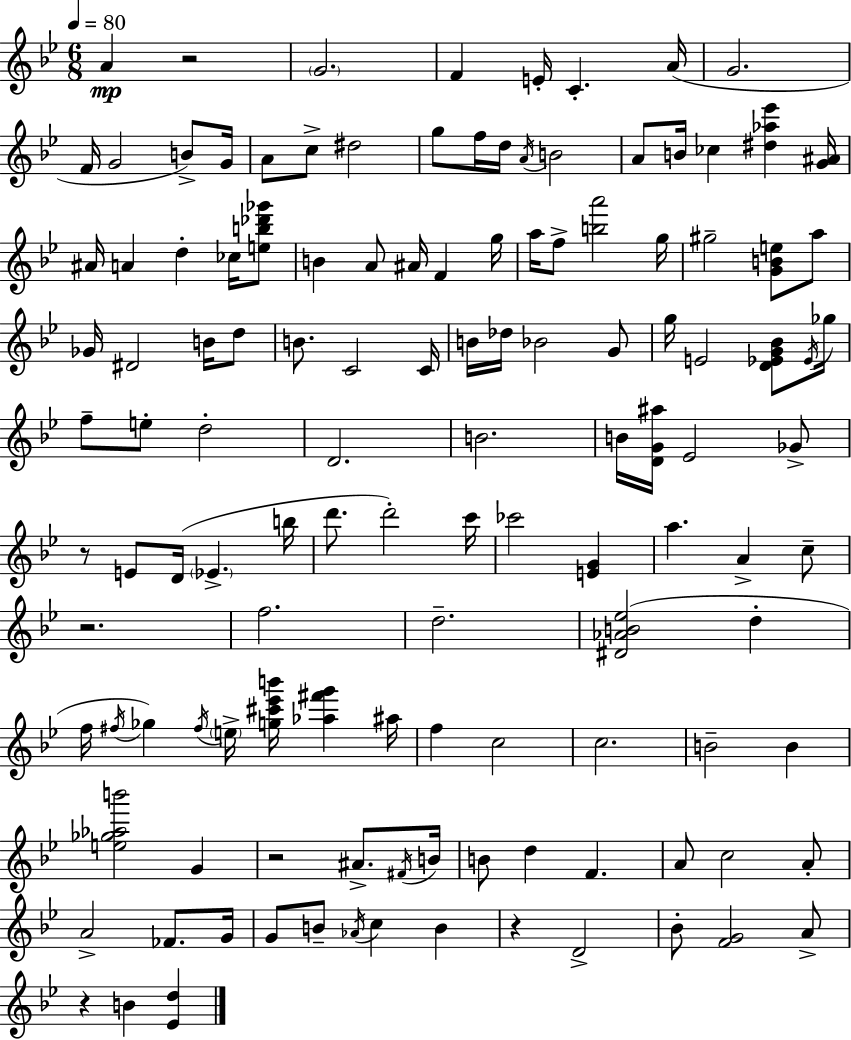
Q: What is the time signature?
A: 6/8